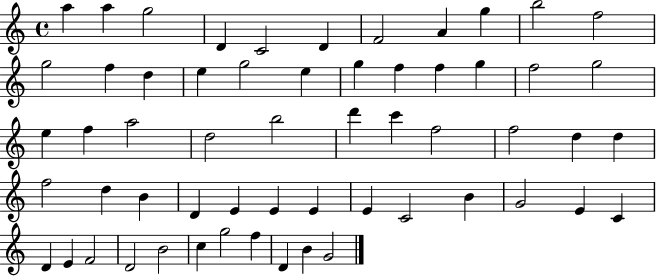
X:1
T:
M:C
L:1/8
K:C
a2 a2 g4 | D2 C4 D2 | F4 A2 g2 | b4 f4 |
g4 f2 d2 | e2 g4 e2 | g2 f2 f2 g2 | f4 g4 |
e2 f2 a4 | d4 b4 | d'2 c'2 f4 | f4 d2 d2 |
f4 d2 B2 | D2 E2 E2 E2 | E2 C4 B2 | G4 E2 C2 |
D2 E2 F4 | D4 B4 | c2 g4 f2 | D2 B2 G4 |]